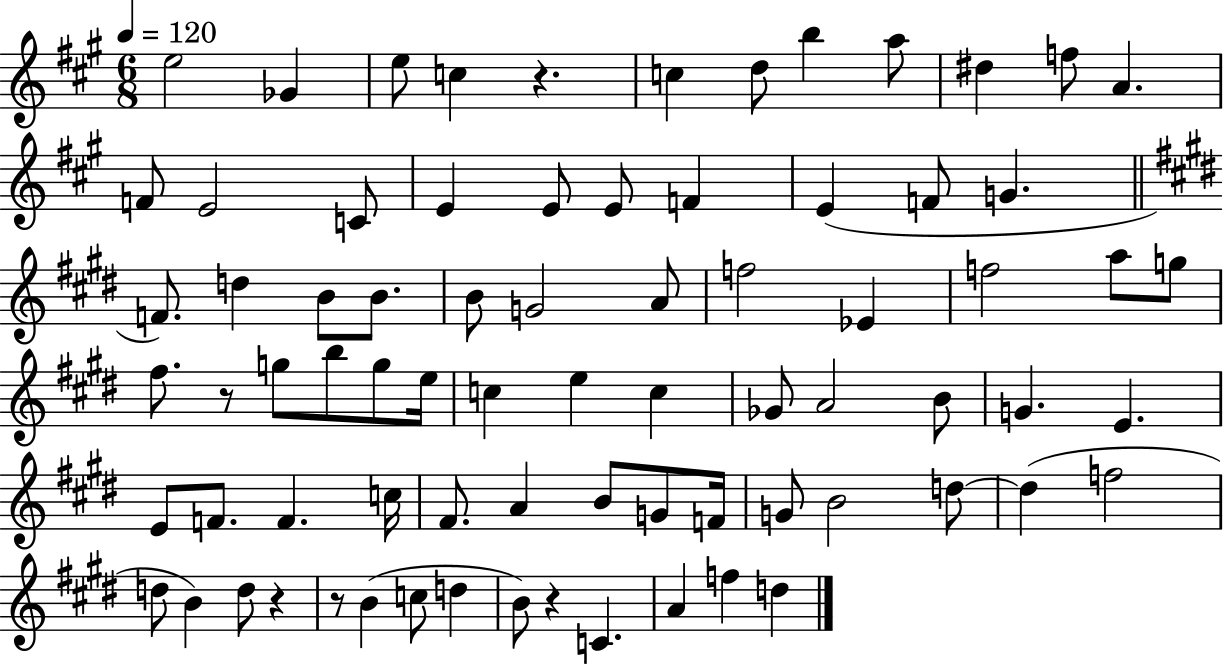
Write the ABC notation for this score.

X:1
T:
M:6/8
L:1/8
Q:1/4=120
K:A
e4 _G2 | e =c2 z3 | =c2 d b2 a | ^d2 =f A3 |
=F E4 =C | E2 E E =F2 | (E2 =F =G3 ||
K:E
=F3/2) =d2 B B3/2 | B =G4 A | =f4 _E2 | =f4 a =g |
f3/2 z =g b =g e/2 | =c2 e2 =c2 | _G A4 B | =G3 E3 |
E =F3/2 =F3 =c/2 | F3/2 A2 B =G =F/2 | =G B4 =d- | (=d2 =f4 |
=d B2) =d z2 | z (B2 =c =d2 | B) z2 =C3 | A2 =f2 =d2 |]